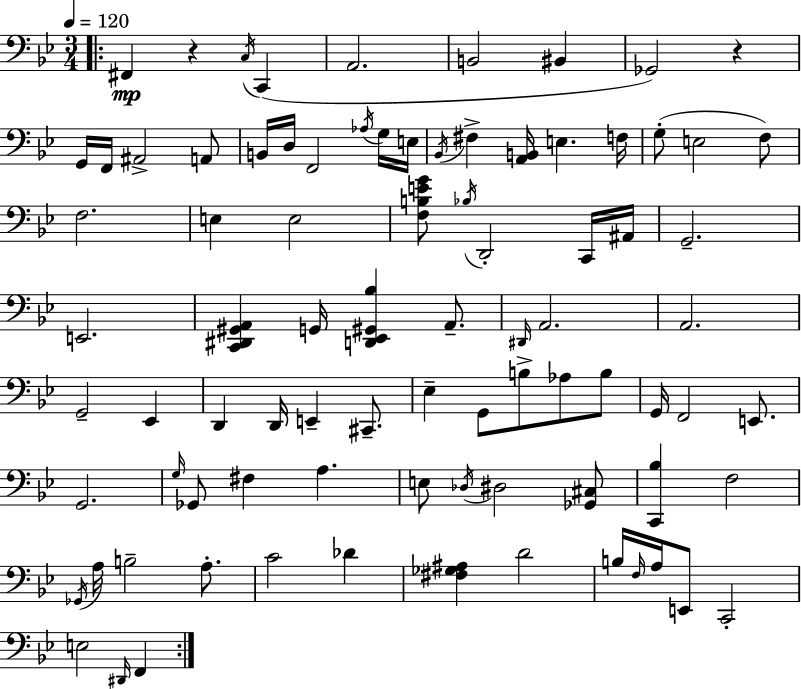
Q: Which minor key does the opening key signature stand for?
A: G minor